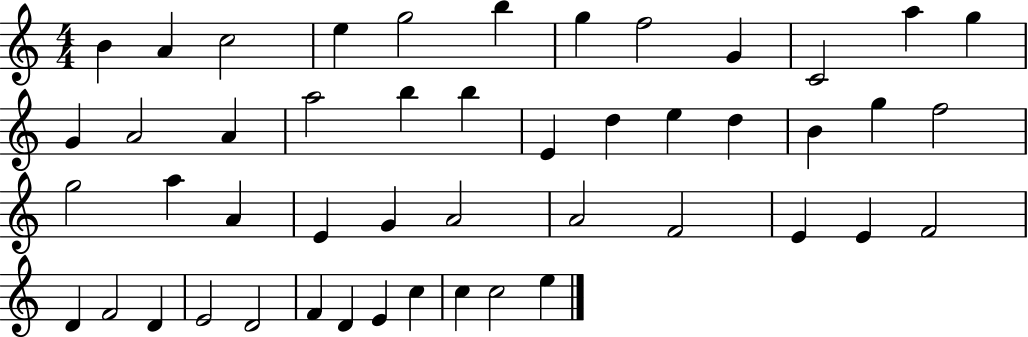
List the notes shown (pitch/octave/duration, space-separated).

B4/q A4/q C5/h E5/q G5/h B5/q G5/q F5/h G4/q C4/h A5/q G5/q G4/q A4/h A4/q A5/h B5/q B5/q E4/q D5/q E5/q D5/q B4/q G5/q F5/h G5/h A5/q A4/q E4/q G4/q A4/h A4/h F4/h E4/q E4/q F4/h D4/q F4/h D4/q E4/h D4/h F4/q D4/q E4/q C5/q C5/q C5/h E5/q